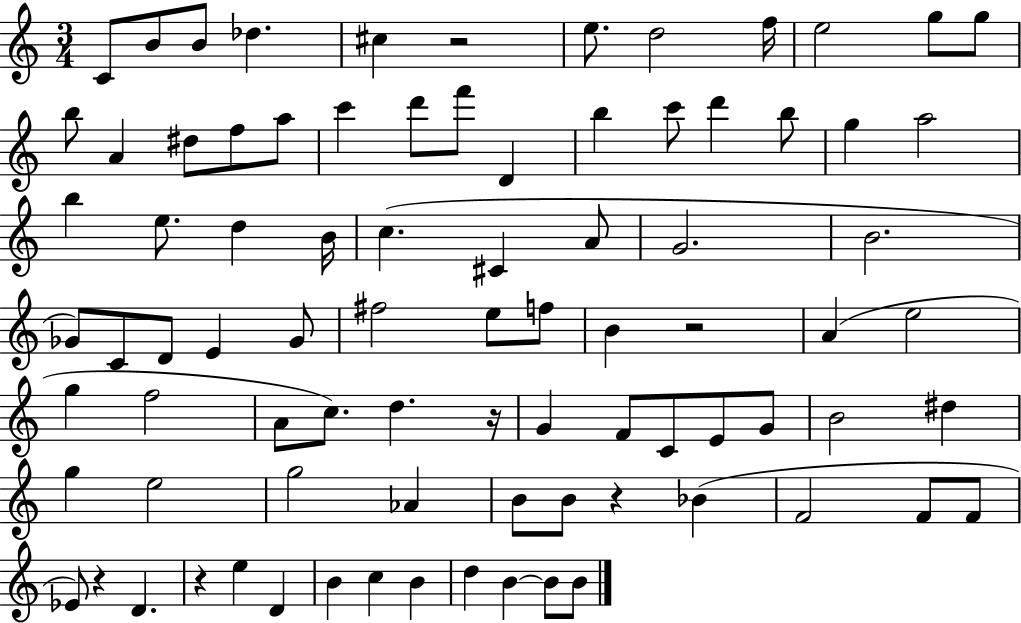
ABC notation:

X:1
T:
M:3/4
L:1/8
K:C
C B B _d3 | ^c2 z4 | e3/2 d4 f/2 | e4 g g |
b A2 ^d f a | c'2 d' f' D2 | b2 c' d'2 b | g2 a4 |
b2 e3/2 d2 B/2 | (c3 ^C2 A | G6 | B6 |
_G) C D E2 _G | ^f4 e =f | B2 z4 | (A2 e4 |
g2 f4 | A c3/2) d3 z/2 | G2 F C E G | B4 ^d2 |
g2 e4 | g4 _A2 | B B z2 (_B2 | F4 F F |
_E) z2 D3 | z2 e2 D2 | B2 c2 B2 | d2 B2- B B |]